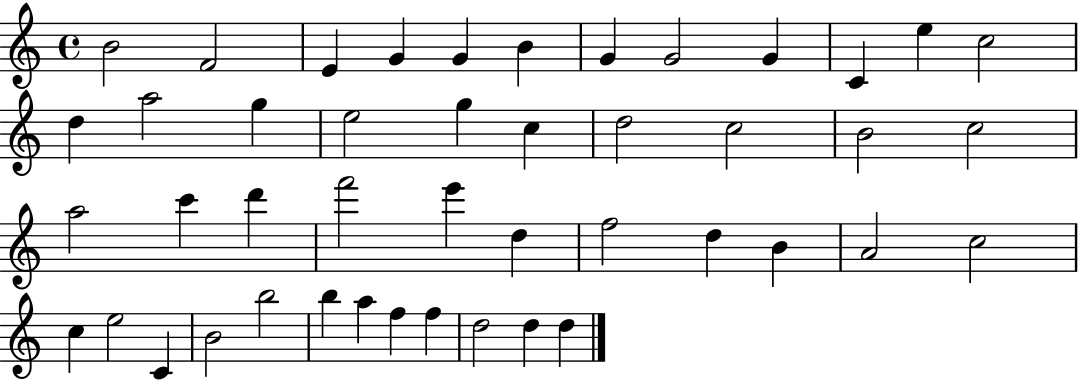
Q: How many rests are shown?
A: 0